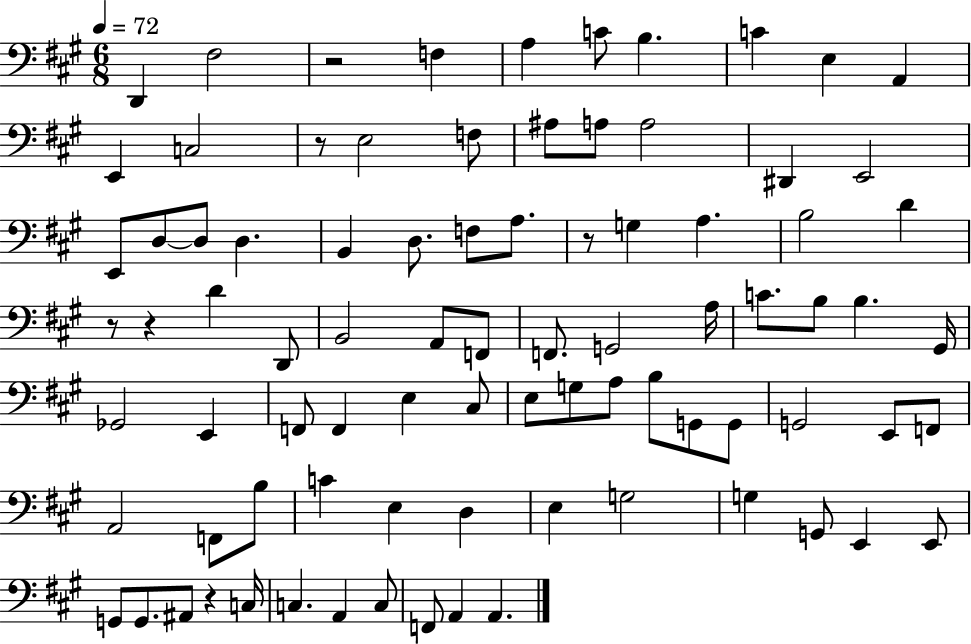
D2/q F#3/h R/h F3/q A3/q C4/e B3/q. C4/q E3/q A2/q E2/q C3/h R/e E3/h F3/e A#3/e A3/e A3/h D#2/q E2/h E2/e D3/e D3/e D3/q. B2/q D3/e. F3/e A3/e. R/e G3/q A3/q. B3/h D4/q R/e R/q D4/q D2/e B2/h A2/e F2/e F2/e. G2/h A3/s C4/e. B3/e B3/q. G#2/s Gb2/h E2/q F2/e F2/q E3/q C#3/e E3/e G3/e A3/e B3/e G2/e G2/e G2/h E2/e F2/e A2/h F2/e B3/e C4/q E3/q D3/q E3/q G3/h G3/q G2/e E2/q E2/e G2/e G2/e. A#2/e R/q C3/s C3/q. A2/q C3/e F2/e A2/q A2/q.